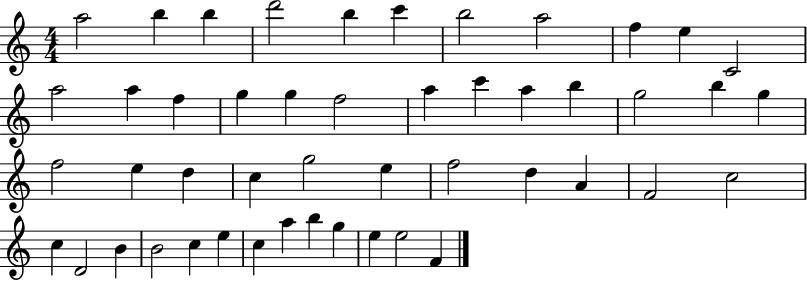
X:1
T:
M:4/4
L:1/8
K:C
a4 b2 b2 | d'4 b2 c'2 | b4 a4 | f2 e2 C4 |
a4 a2 f2 | g2 g2 f4 | a2 c'2 a2 b2 | g4 b2 g2 |
f4 e2 d2 | c2 g4 e2 | f4 d2 A2 | F4 c4 |
c2 D4 B2 | B4 c2 e2 | c2 a2 b2 g2 | e2 e4 F2 |]